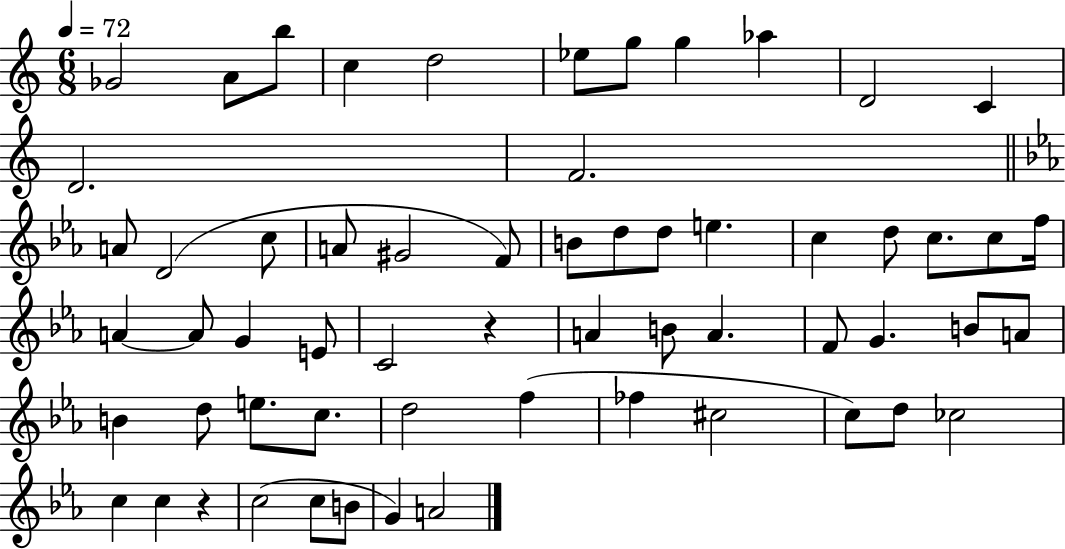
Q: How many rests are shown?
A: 2